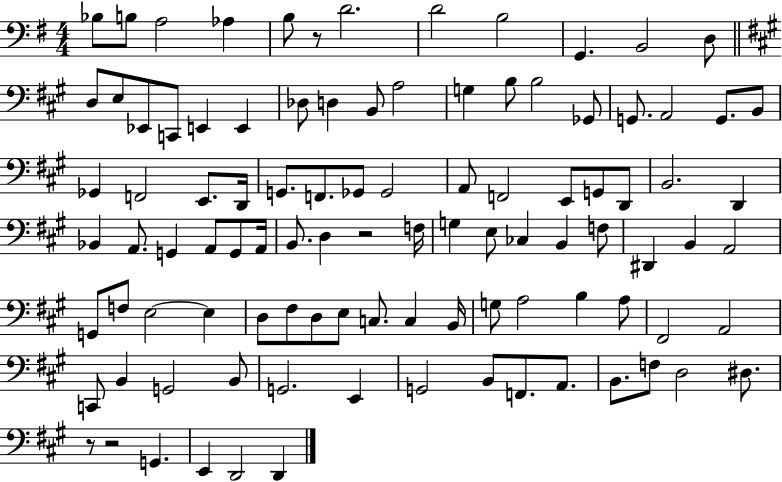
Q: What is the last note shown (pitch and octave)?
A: D2